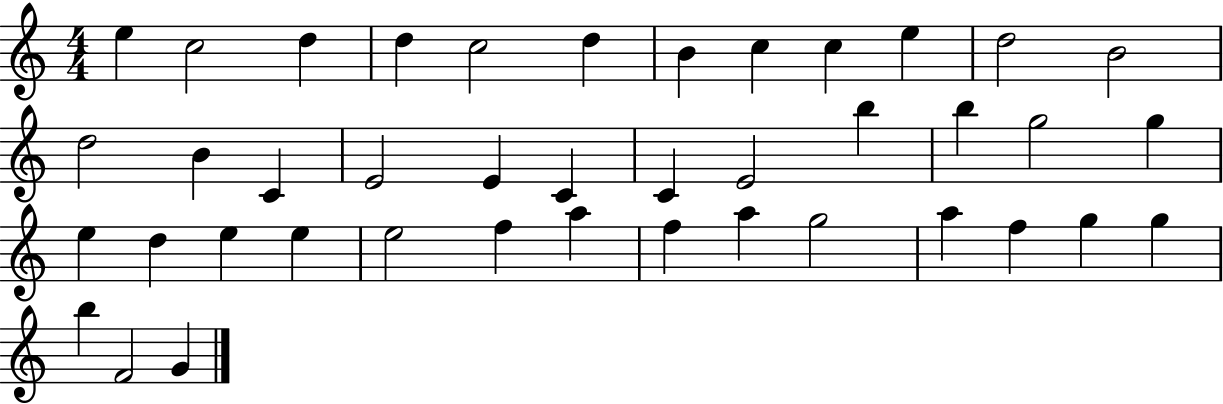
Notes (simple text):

E5/q C5/h D5/q D5/q C5/h D5/q B4/q C5/q C5/q E5/q D5/h B4/h D5/h B4/q C4/q E4/h E4/q C4/q C4/q E4/h B5/q B5/q G5/h G5/q E5/q D5/q E5/q E5/q E5/h F5/q A5/q F5/q A5/q G5/h A5/q F5/q G5/q G5/q B5/q F4/h G4/q